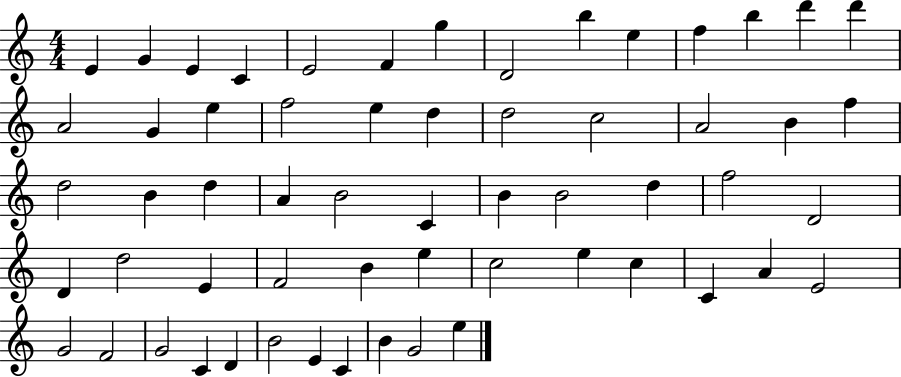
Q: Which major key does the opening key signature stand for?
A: C major